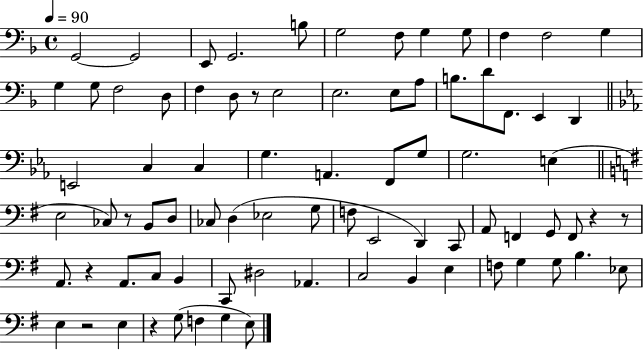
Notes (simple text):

G2/h G2/h E2/e G2/h. B3/e G3/h F3/e G3/q G3/e F3/q F3/h G3/q G3/q G3/e F3/h D3/e F3/q D3/e R/e E3/h E3/h. E3/e A3/e B3/e. D4/e F2/e. E2/q D2/q E2/h C3/q C3/q G3/q. A2/q. F2/e G3/e G3/h. E3/q E3/h Cb3/e R/e B2/e D3/e Cb3/e D3/q Eb3/h G3/e F3/e E2/h D2/q C2/e A2/e F2/q G2/e F2/e R/q R/e A2/e. R/q A2/e. C3/e B2/q C2/e D#3/h Ab2/q. C3/h B2/q E3/q F3/e G3/q G3/e B3/q. Eb3/e E3/q R/h E3/q R/q G3/e F3/q G3/q E3/e